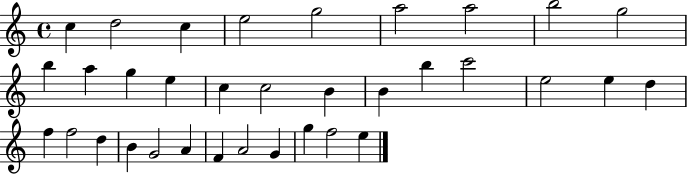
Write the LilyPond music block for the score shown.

{
  \clef treble
  \time 4/4
  \defaultTimeSignature
  \key c \major
  c''4 d''2 c''4 | e''2 g''2 | a''2 a''2 | b''2 g''2 | \break b''4 a''4 g''4 e''4 | c''4 c''2 b'4 | b'4 b''4 c'''2 | e''2 e''4 d''4 | \break f''4 f''2 d''4 | b'4 g'2 a'4 | f'4 a'2 g'4 | g''4 f''2 e''4 | \break \bar "|."
}